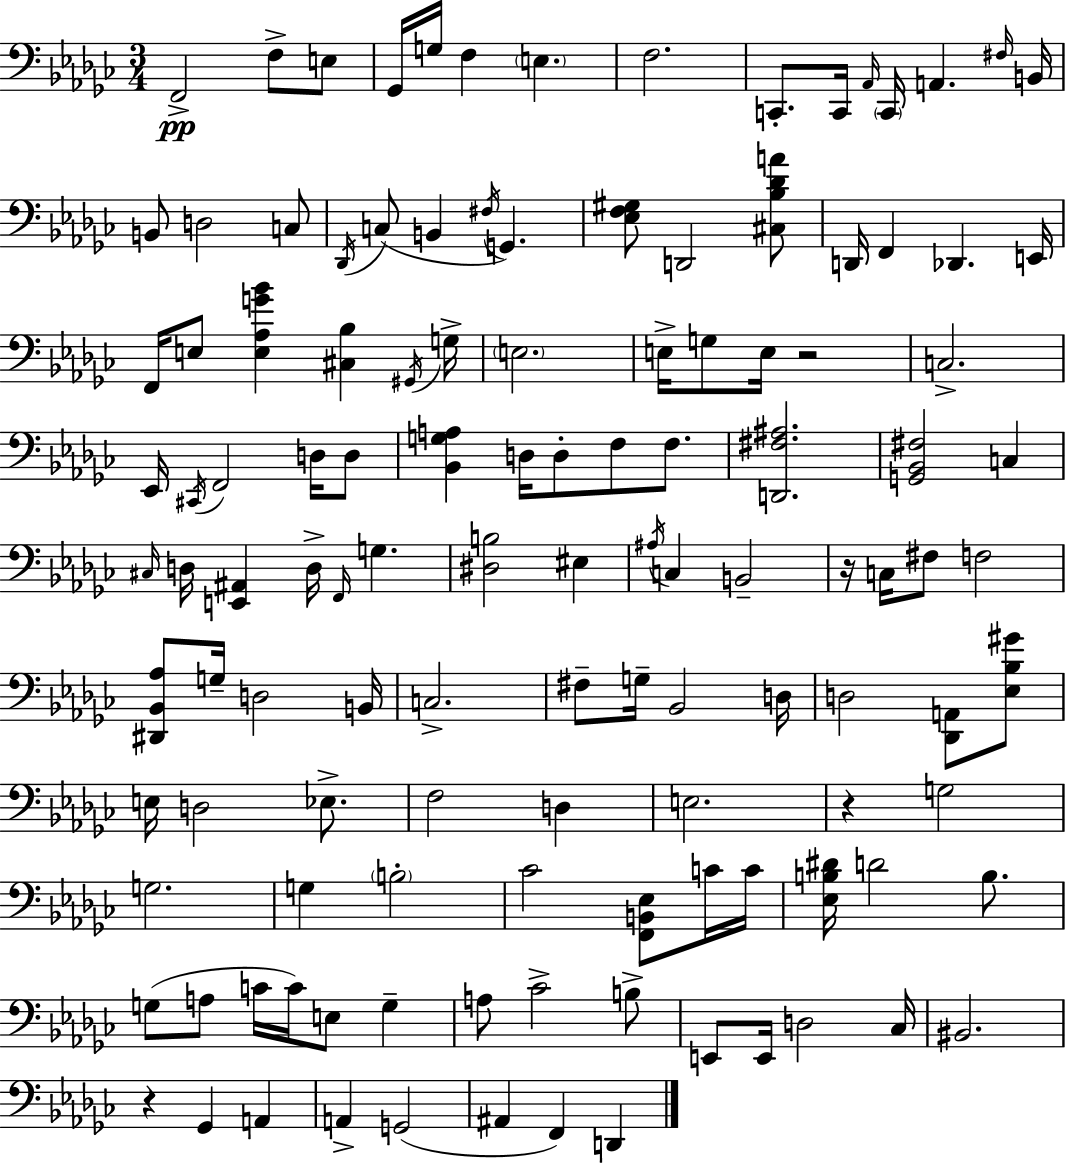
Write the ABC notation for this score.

X:1
T:
M:3/4
L:1/8
K:Ebm clef=bass
!pp!!accent!F,,4 !accent!F, =E, | G,,/2 =G,/2 F,2 =E,3 | F,6 | .=C,,3/2 =C,,/2 {A,,/2} =C,,/2 =A,,3 {^F,/2} =B,,/2 |
=B,, =D,4 =C, | {/D,,/2} (=C, =B,,2 {/^F,/2} =G,,3) | [E,F,^G,] =D,,4 [^C,B,_D=A] | =D,,/2 F,,2 _D,,3 =E,,/2 |
F,,/2 =E, [=E,A,=GB]2 [^C,B,]2 {/^G,,/2} !accent!=G,/2 | =E,6 | !accent!=E,/2 =G, =E,/2 z4 | !accent!=C,6 |
E,,/2 {/^C,,/2} F,,4 =D,/2 =D, | [B,,=G,=A,]2 =D,/2 .=D, F, F,3/2 | [=D,,^F,^A,]6 | [=G,,B,,^F,]4 =C,2 |
{^C,/2} =D,/2 [=E,,^A,,]2 !accent!=D,/2 {F,,/2} =G,3 | [^D,=B,]4 ^E,2 | {/^A,/2} =C,2 !tenuto!=B,,4 | z/2 =C,/2 ^F, =F,4 |
[^D,,B,,A,] !tenuto!=G,/2 =D,4 =B,,/2 | !accent!=C,6 | !tenuto!^F, !tenuto!=G,/2 B,,4 =D,/2 | =D,4 [_D,,=A,,] [E,B,^G] |
=E,/2 =D,4 !accent!_E,3/2 | F,4 =D,2 | =E,6 | z2 =G,4 |
=G,6 | =G,2 .=B,4 | C4 [F,,=B,,E,] =C/2 =C/2 | [E,=B,^D]/2 =D4 =B,3/2 |
(=G, =A, =C/2 =C/2) =E, !tenuto!=G,2 | =A, !accent!C4 !accent!=B, | =E,, =E,,/2 =D,4 C,/2 | ^B,,6 |
z2 G,,2 =A,,2 | !accent!=A,,2 (=G,,4 | ^A,,2 F,,2) =D,,2 |]